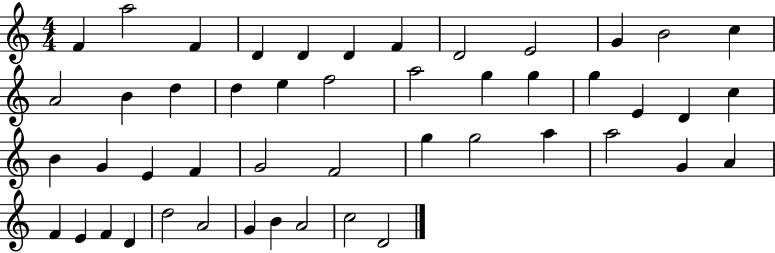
X:1
T:
M:4/4
L:1/8
K:C
F2 a4 F2 | D2 D2 D2 F2 | D4 E4 | G2 B4 c2 |
A4 B2 d2 | d2 e2 f4 | a4 g2 g2 | g2 E2 D2 c2 |
B2 G2 E2 F2 | G4 F4 | g2 g4 a2 | a4 G2 A2 |
F2 E2 F2 D2 | d4 A4 | G2 B2 A4 | c4 D4 |]